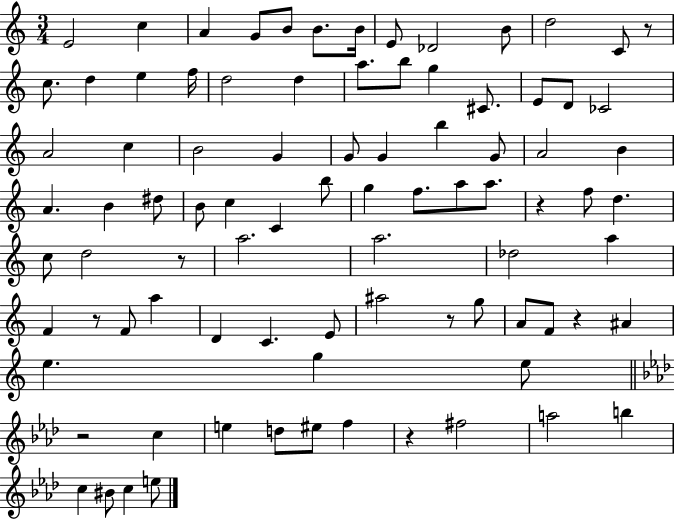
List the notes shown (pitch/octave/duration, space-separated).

E4/h C5/q A4/q G4/e B4/e B4/e. B4/s E4/e Db4/h B4/e D5/h C4/e R/e C5/e. D5/q E5/q F5/s D5/h D5/q A5/e. B5/e G5/q C#4/e. E4/e D4/e Cb4/h A4/h C5/q B4/h G4/q G4/e G4/q B5/q G4/e A4/h B4/q A4/q. B4/q D#5/e B4/e C5/q C4/q B5/e G5/q F5/e. A5/e A5/e. R/q F5/e D5/q. C5/e D5/h R/e A5/h. A5/h. Db5/h A5/q F4/q R/e F4/e A5/q D4/q C4/q. E4/e A#5/h R/e G5/e A4/e F4/e R/q A#4/q E5/q. G5/q E5/e R/h C5/q E5/q D5/e E#5/e F5/q R/q F#5/h A5/h B5/q C5/q B#4/e C5/q E5/e